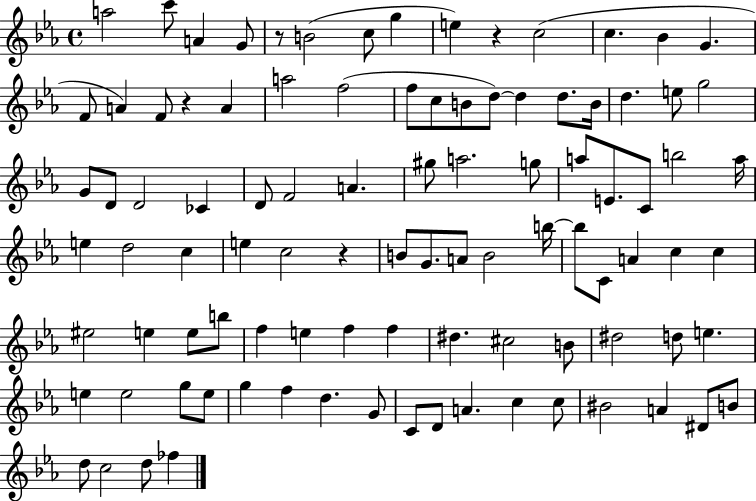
{
  \clef treble
  \time 4/4
  \defaultTimeSignature
  \key ees \major
  a''2 c'''8 a'4 g'8 | r8 b'2( c''8 g''4 | e''4) r4 c''2( | c''4. bes'4 g'4. | \break f'8 a'4) f'8 r4 a'4 | a''2 f''2( | f''8 c''8 b'8 d''8~) d''4 d''8. b'16 | d''4. e''8 g''2 | \break g'8 d'8 d'2 ces'4 | d'8 f'2 a'4. | gis''8 a''2. g''8 | a''8 e'8. c'8 b''2 a''16 | \break e''4 d''2 c''4 | e''4 c''2 r4 | b'8 g'8. a'8 b'2 b''16~ | b''8 c'8 a'4 c''4 c''4 | \break eis''2 e''4 e''8 b''8 | f''4 e''4 f''4 f''4 | dis''4. cis''2 b'8 | dis''2 d''8 e''4. | \break e''4 e''2 g''8 e''8 | g''4 f''4 d''4. g'8 | c'8 d'8 a'4. c''4 c''8 | bis'2 a'4 dis'8 b'8 | \break d''8 c''2 d''8 fes''4 | \bar "|."
}